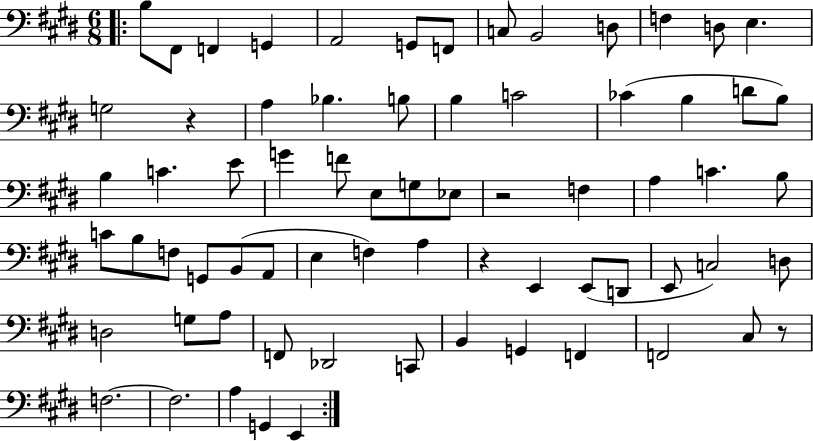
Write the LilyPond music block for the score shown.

{
  \clef bass
  \numericTimeSignature
  \time 6/8
  \key e \major
  \repeat volta 2 { \bar ".|:" b8 fis,8 f,4 g,4 | a,2 g,8 f,8 | c8 b,2 d8 | f4 d8 e4. | \break g2 r4 | a4 bes4. b8 | b4 c'2 | ces'4( b4 d'8 b8) | \break b4 c'4. e'8 | g'4 f'8 e8 g8 ees8 | r2 f4 | a4 c'4. b8 | \break c'8 b8 f8 g,8 b,8( a,8 | e4 f4) a4 | r4 e,4 e,8( d,8 | e,8 c2) d8 | \break d2 g8 a8 | f,8 des,2 c,8 | b,4 g,4 f,4 | f,2 cis8 r8 | \break f2.~ | f2. | a4 g,4 e,4 | }
}